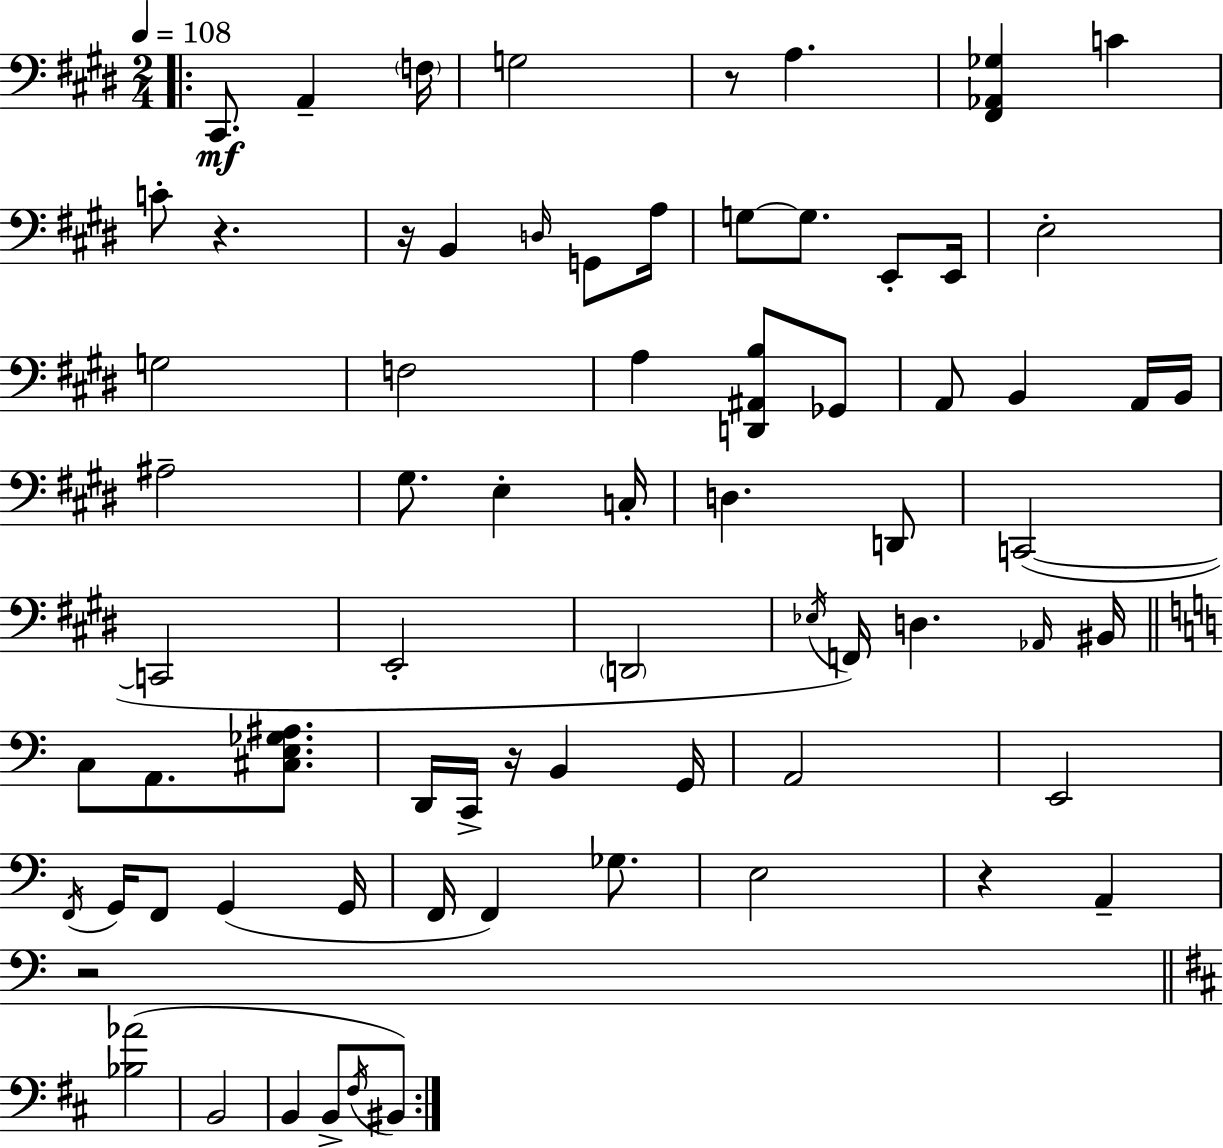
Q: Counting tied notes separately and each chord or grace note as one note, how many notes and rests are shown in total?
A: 72